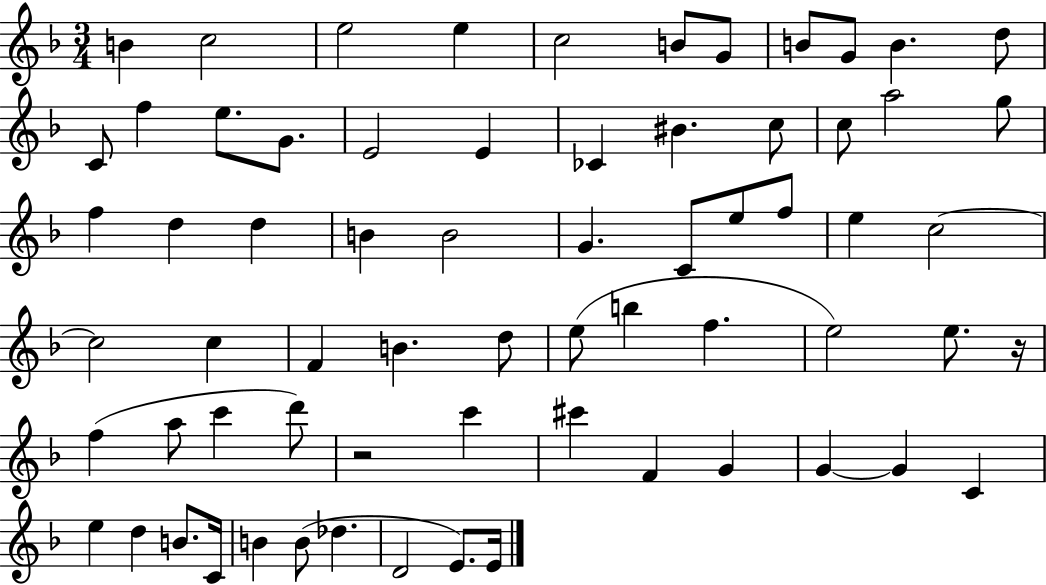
B4/q C5/h E5/h E5/q C5/h B4/e G4/e B4/e G4/e B4/q. D5/e C4/e F5/q E5/e. G4/e. E4/h E4/q Cb4/q B#4/q. C5/e C5/e A5/h G5/e F5/q D5/q D5/q B4/q B4/h G4/q. C4/e E5/e F5/e E5/q C5/h C5/h C5/q F4/q B4/q. D5/e E5/e B5/q F5/q. E5/h E5/e. R/s F5/q A5/e C6/q D6/e R/h C6/q C#6/q F4/q G4/q G4/q G4/q C4/q E5/q D5/q B4/e. C4/s B4/q B4/e Db5/q. D4/h E4/e. E4/s